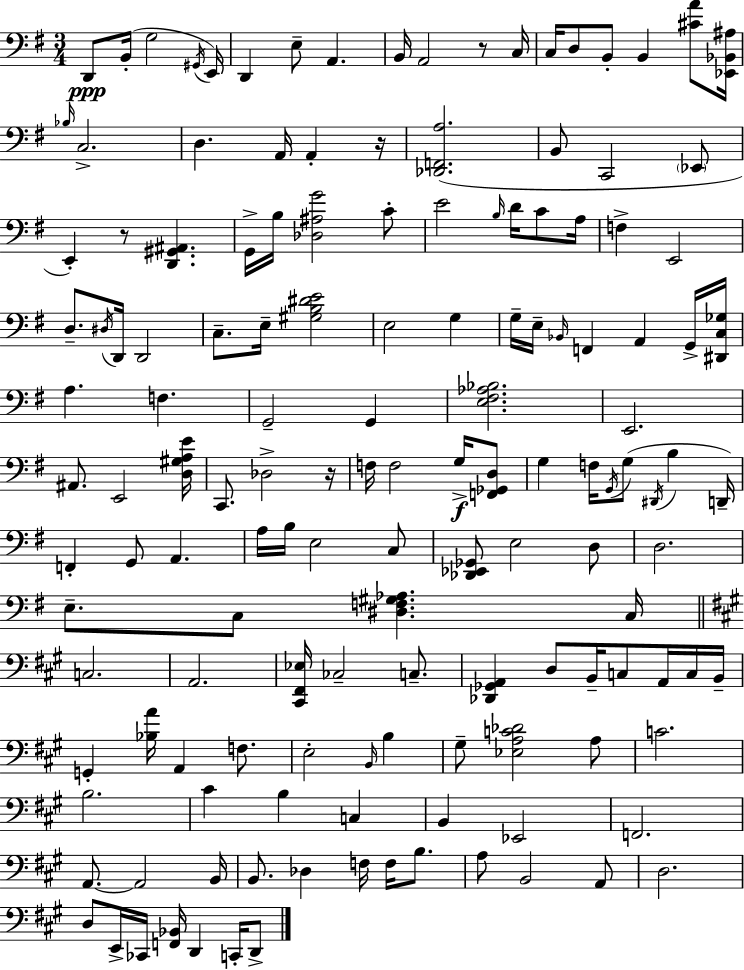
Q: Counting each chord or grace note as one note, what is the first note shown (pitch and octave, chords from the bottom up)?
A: D2